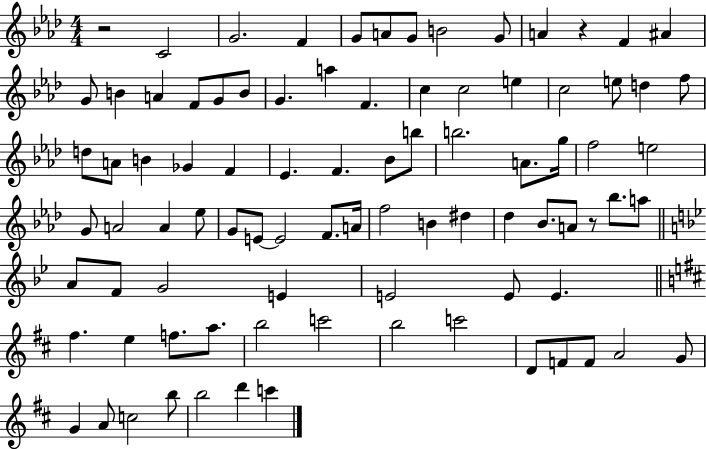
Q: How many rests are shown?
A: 3